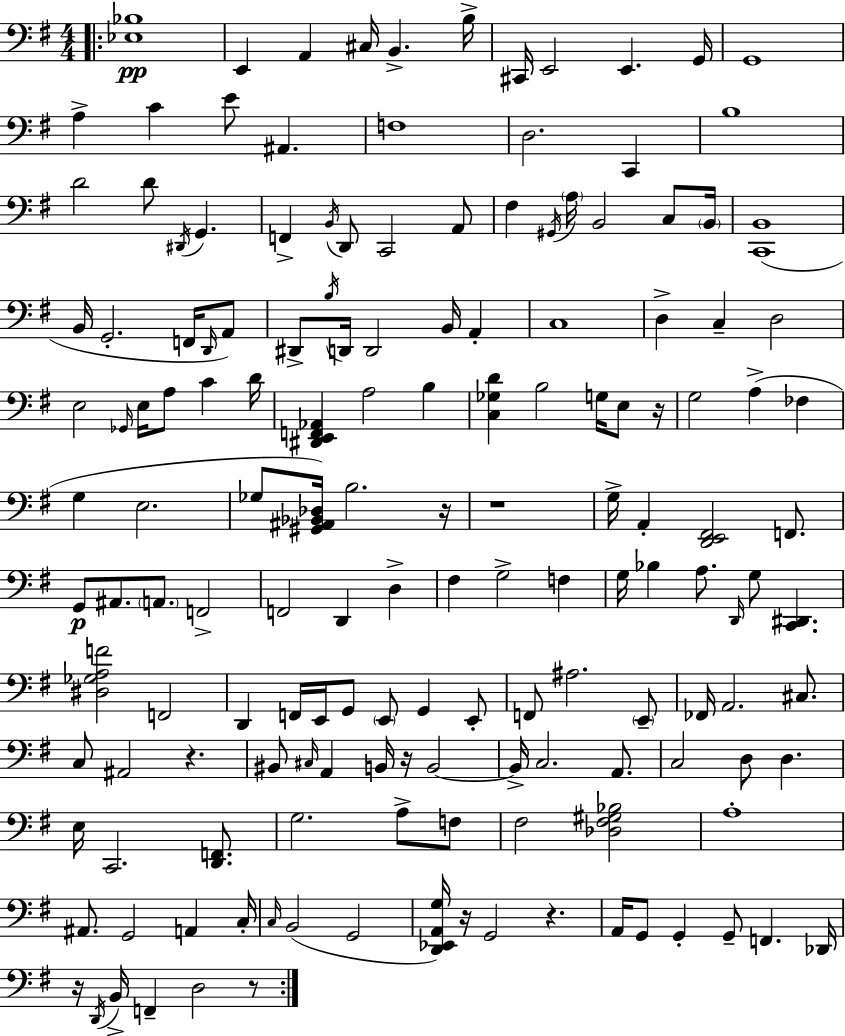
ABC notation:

X:1
T:
M:4/4
L:1/8
K:G clef=bass
|: !pp![_E,_B,]8 | E,,2 A,,2 ^C,/2 !accent!B,,3 !accent!B,/2 | ^C,,/2 E,,4 E,,3 G,,/2 | G,,8 |
!accent!A,2 C2 E ^A,,3 | =F,8 | D,6 C,,2 | B,8 |
D4 D {/^D,,/2} G,,3 | !accent!=F,,2 {/B,,/2} D,, C,,4 A,, | F,2 {/^G,,/2} A,/2 B,,4 C, B,,/2 | ([C,,B,,]8 |
B,,/2 .G,,6 =F,,/2 {D,,/2} A,,) | !accent!^D,, {/B,/2} =D,,/2 =D,,4 B,,/2 .A,,2 | C,8 | !accent!D,2 !tenuto!C,2 D,4 |
E,4 {_G,,/2} E,/2 A, C2 D/2 | [^D,,E,,=F,,_A,,]2 =A,4 B,2 | [C,_G,D]2 B,4 =G,/2 E, z/2 | G,4 (!accent!A,2 _F,2 |
G,2 E,6 | _G, [^G,,^A,,_B,,_D,]/2) =B,6 z/2 | z8 | !accent!G,/2 .A,,2 [D,,E,,F,,]4 =F,,3/2 |
!p!G,, ^A,,3/2 =A,,3/2 !accent!=F,,4 | =F,,4 D,,2 !accent!D,2 | F,2 !accent!G,4 =F,2 | G,/2 _B,2 A,3/2 {D,,/2} G, [C,,^D,,]3 |
[^D,_G,A,=F]4 =F,,4 | D,,2 =F,,/2 E,,/2 G,, E,, G,,2 .E,, | =F,, ^A,6 !tenuto!E,, | _F,,/2 A,,6 ^C,3/2 |
C, ^A,,4 z3 | ^B,, {^C,/2} A,,2 =B,,/2 z/2 =B,,4- | !accent!B,,/2 C,6 A,,3/2 | C,4 D, D,3 |
E,/2 C,,6 [D,,=F,,]3/2 | G,6 !accent!A, =F, | F,4 [_D,F,^G,_B,]4 | .A,8 |
^A,,3/2 G,,4 =A,,2 .C,/2 | {C,/2} (B,,4 G,,4 | [D,,_E,,A,,G,]/2) z/2 G,,4 z3 | A,,/2 G,, .G,,2 !tenuto!G,, =F,,3 _D,,/2 |
z/2 {/D,,/2} !accent!B,,/2 !tenuto!=F,,2 D,4 z :|